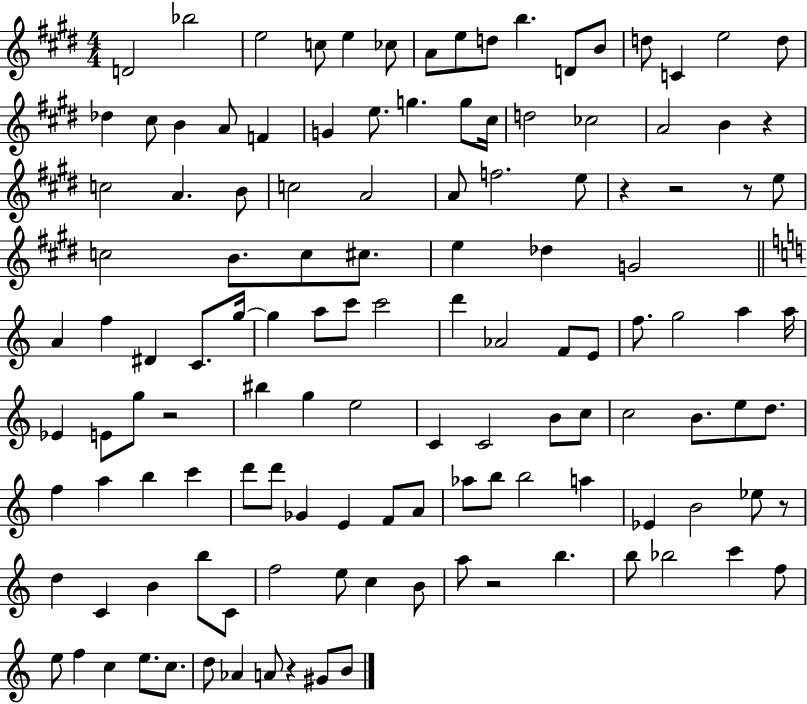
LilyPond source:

{
  \clef treble
  \numericTimeSignature
  \time 4/4
  \key e \major
  d'2 bes''2 | e''2 c''8 e''4 ces''8 | a'8 e''8 d''8 b''4. d'8 b'8 | d''8 c'4 e''2 d''8 | \break des''4 cis''8 b'4 a'8 f'4 | g'4 e''8. g''4. g''8 cis''16 | d''2 ces''2 | a'2 b'4 r4 | \break c''2 a'4. b'8 | c''2 a'2 | a'8 f''2. e''8 | r4 r2 r8 e''8 | \break c''2 b'8. c''8 cis''8. | e''4 des''4 g'2 | \bar "||" \break \key c \major a'4 f''4 dis'4 c'8. g''16~ | g''4 a''8 c'''8 c'''2 | d'''4 aes'2 f'8 e'8 | f''8. g''2 a''4 a''16 | \break ees'4 e'8 g''8 r2 | bis''4 g''4 e''2 | c'4 c'2 b'8 c''8 | c''2 b'8. e''8 d''8. | \break f''4 a''4 b''4 c'''4 | d'''8 d'''8 ges'4 e'4 f'8 a'8 | aes''8 b''8 b''2 a''4 | ees'4 b'2 ees''8 r8 | \break d''4 c'4 b'4 b''8 c'8 | f''2 e''8 c''4 b'8 | a''8 r2 b''4. | b''8 bes''2 c'''4 f''8 | \break e''8 f''4 c''4 e''8. c''8. | d''8 aes'4 a'8 r4 gis'8 b'8 | \bar "|."
}